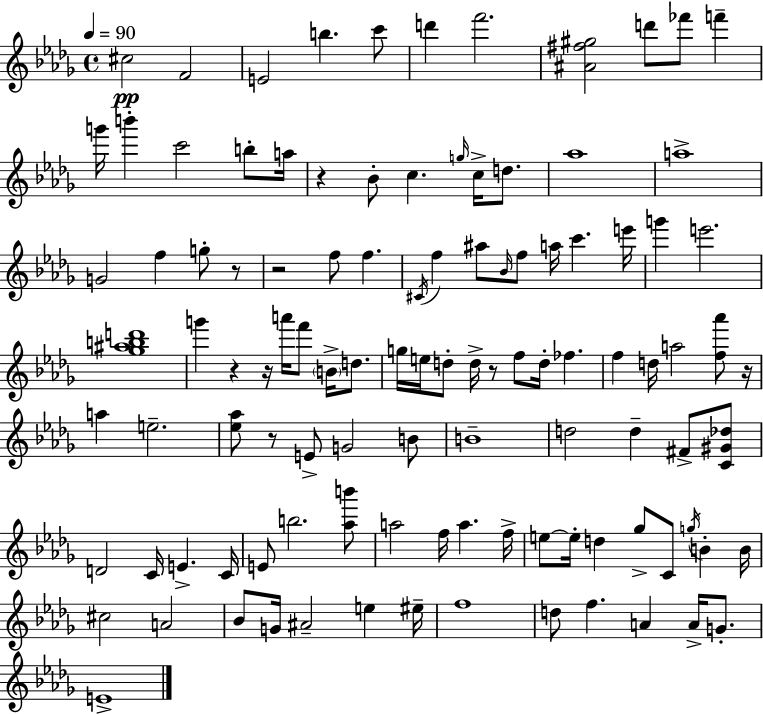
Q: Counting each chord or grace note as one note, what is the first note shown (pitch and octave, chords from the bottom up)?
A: C#5